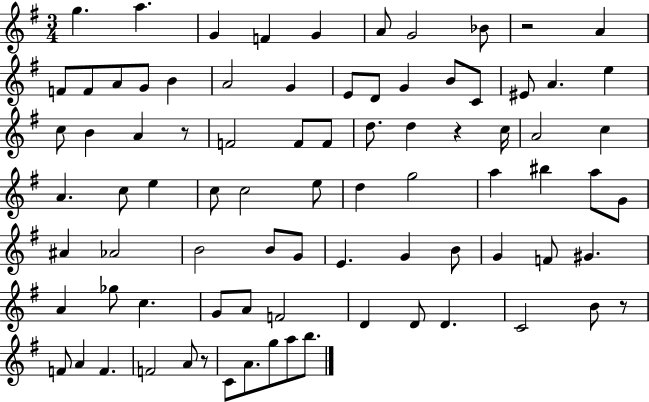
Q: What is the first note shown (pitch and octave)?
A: G5